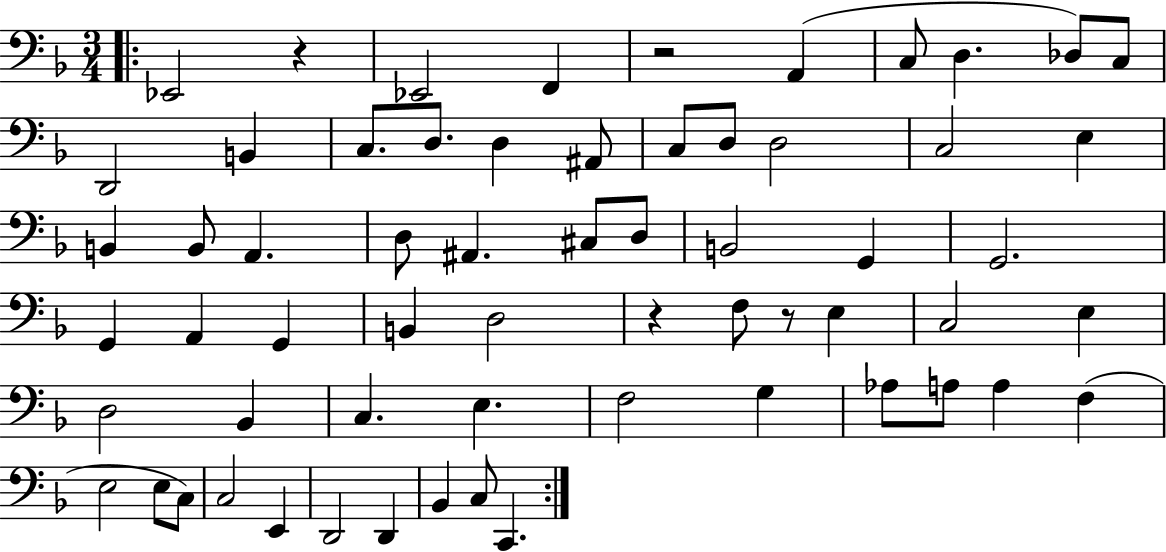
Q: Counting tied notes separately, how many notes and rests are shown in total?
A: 62